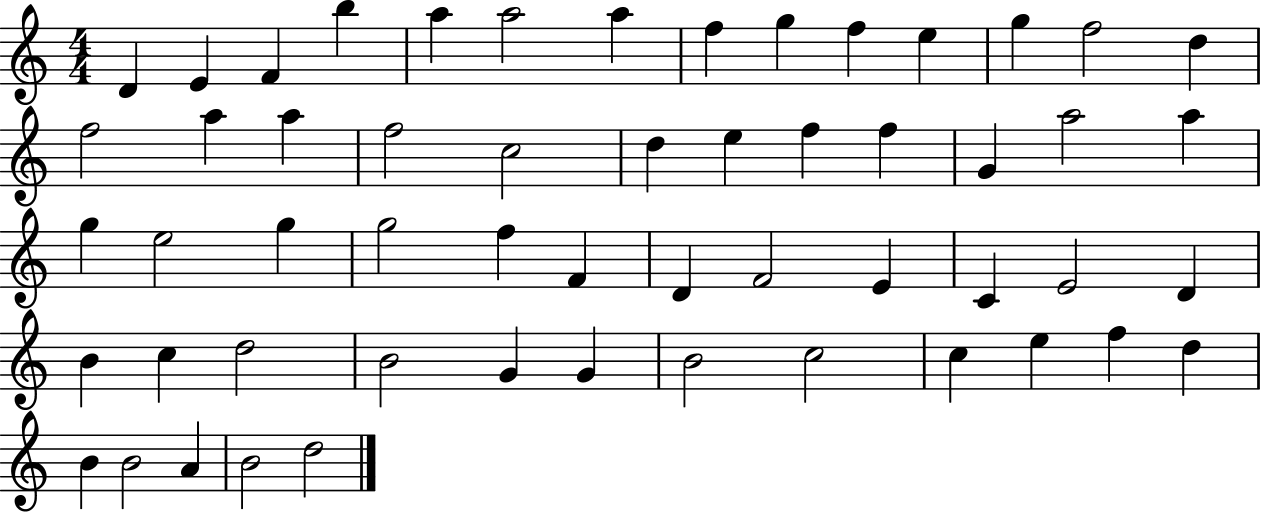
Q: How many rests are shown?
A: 0